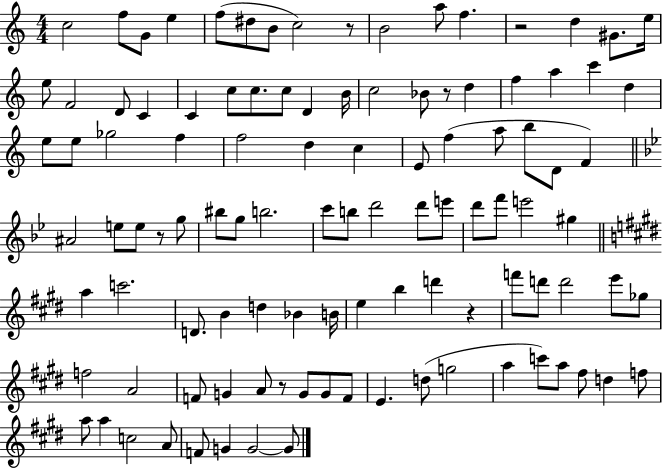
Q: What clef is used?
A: treble